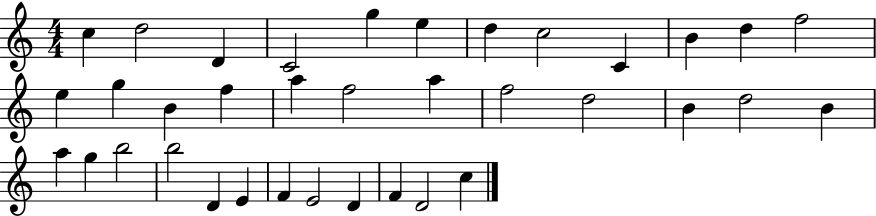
{
  \clef treble
  \numericTimeSignature
  \time 4/4
  \key c \major
  c''4 d''2 d'4 | c'2 g''4 e''4 | d''4 c''2 c'4 | b'4 d''4 f''2 | \break e''4 g''4 b'4 f''4 | a''4 f''2 a''4 | f''2 d''2 | b'4 d''2 b'4 | \break a''4 g''4 b''2 | b''2 d'4 e'4 | f'4 e'2 d'4 | f'4 d'2 c''4 | \break \bar "|."
}